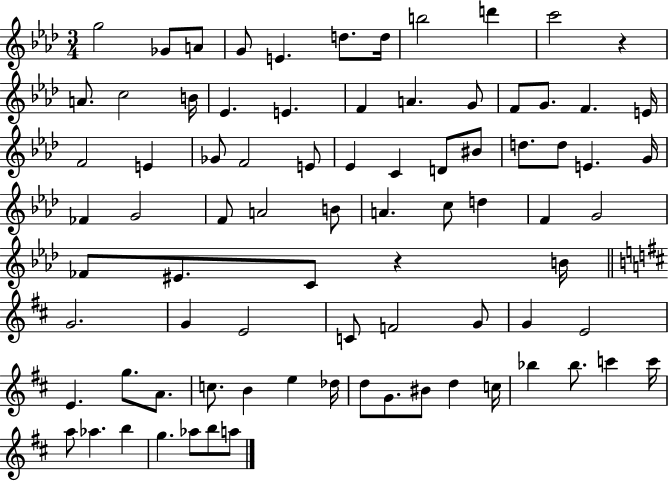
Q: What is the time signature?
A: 3/4